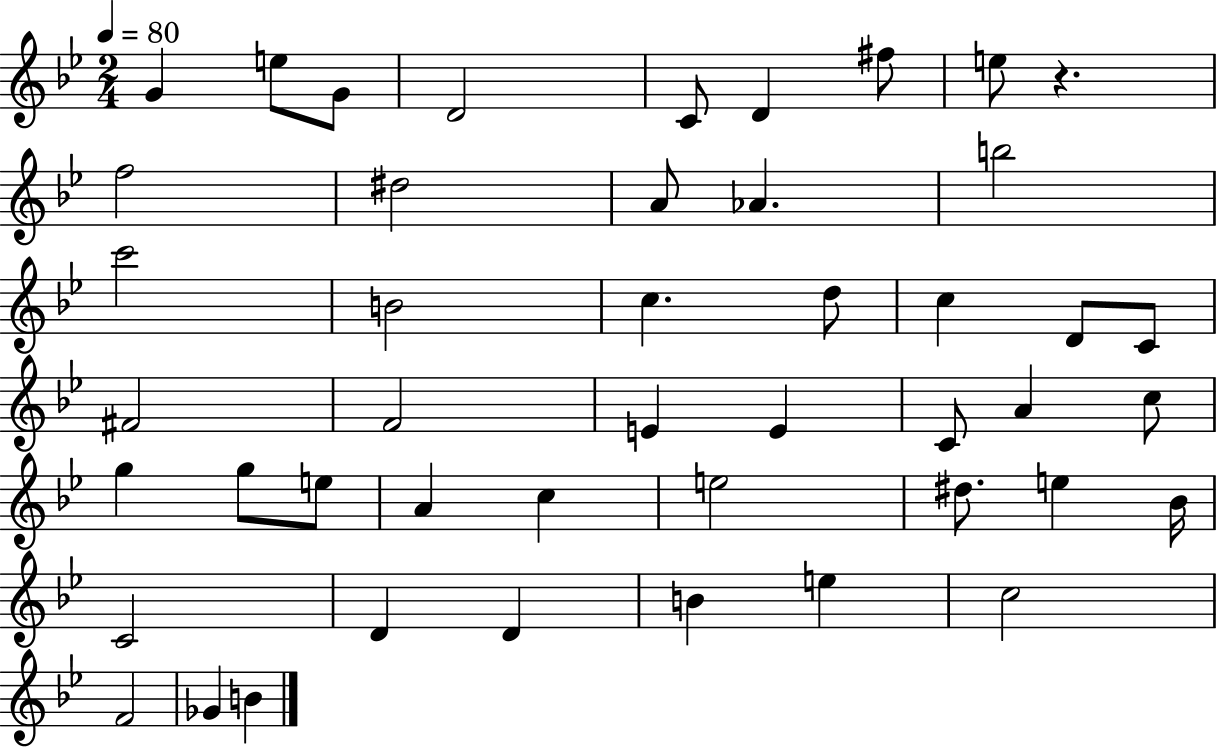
X:1
T:
M:2/4
L:1/8
Q:1/4=80
K:Bb
G2 =e G | D4 | C D2 ^f | =e z3 |
f4 | ^d4 | A _A3 | =b4 |
c'4 | =B4 | c3 d | c2 D C |
^F4 | F4 | =E2 =E2 | C A2 c |
g2 g =e | A2 c2 | =e4 | ^d3/2 =e2 B/2 |
C4 | D2 D2 | =B2 =e2 | c4 |
F4 | _G2 =B2 |]